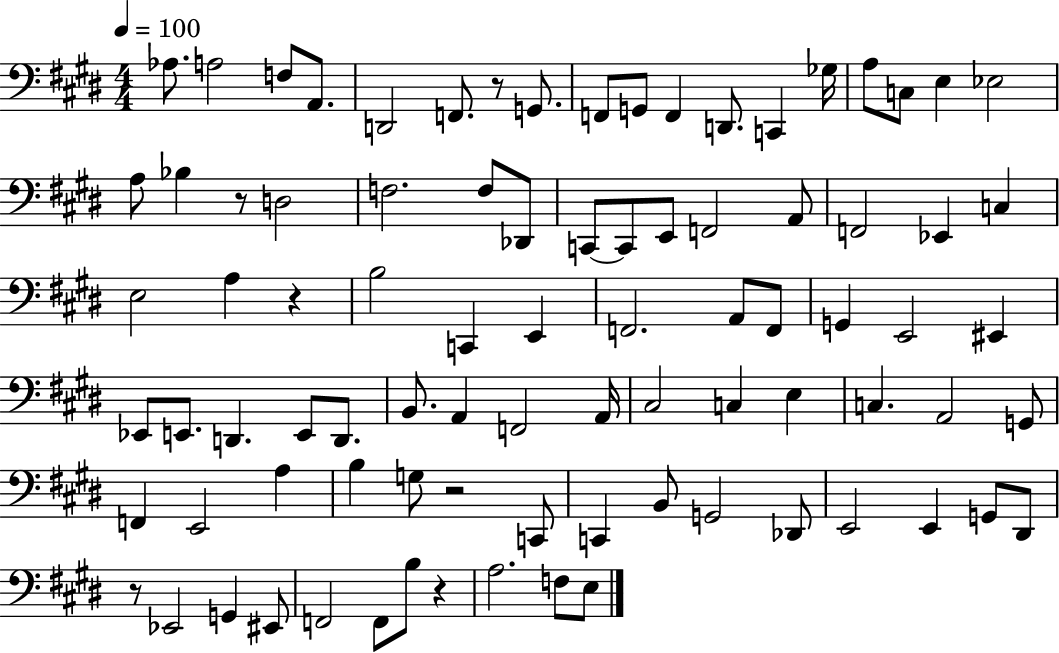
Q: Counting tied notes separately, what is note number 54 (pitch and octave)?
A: E3